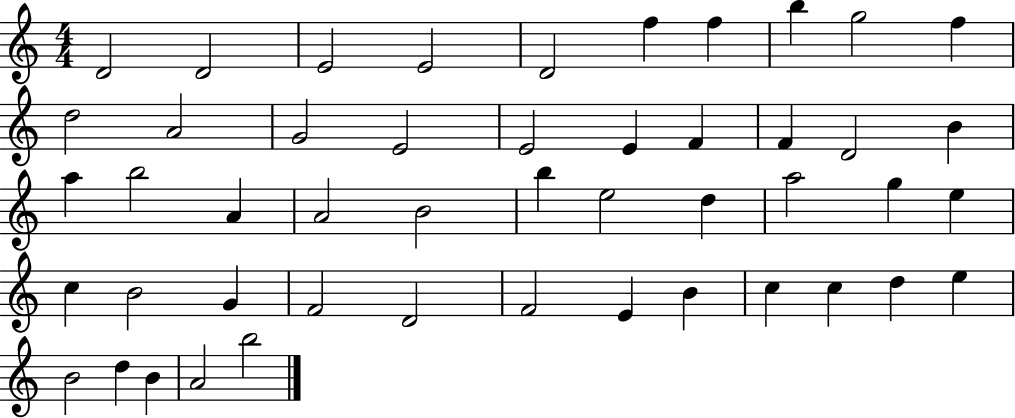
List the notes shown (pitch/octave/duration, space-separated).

D4/h D4/h E4/h E4/h D4/h F5/q F5/q B5/q G5/h F5/q D5/h A4/h G4/h E4/h E4/h E4/q F4/q F4/q D4/h B4/q A5/q B5/h A4/q A4/h B4/h B5/q E5/h D5/q A5/h G5/q E5/q C5/q B4/h G4/q F4/h D4/h F4/h E4/q B4/q C5/q C5/q D5/q E5/q B4/h D5/q B4/q A4/h B5/h